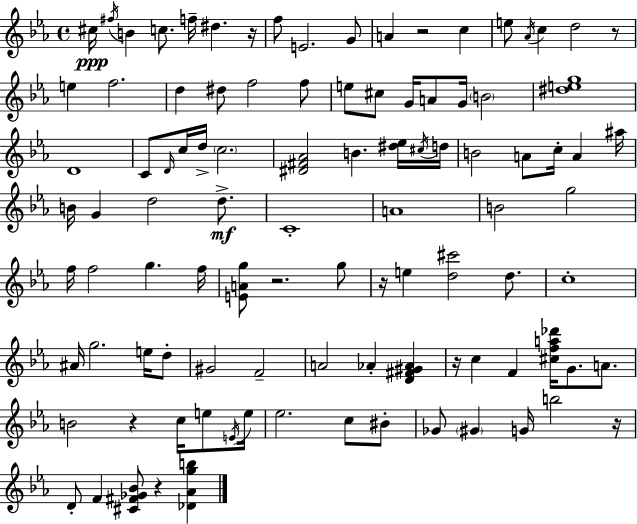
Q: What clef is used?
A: treble